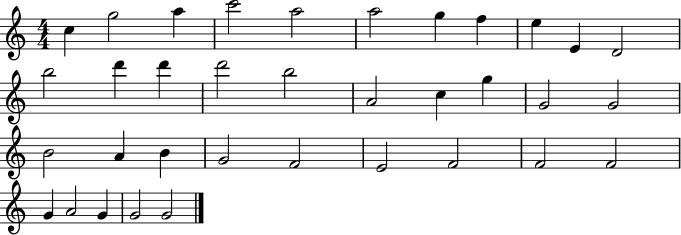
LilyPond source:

{
  \clef treble
  \numericTimeSignature
  \time 4/4
  \key c \major
  c''4 g''2 a''4 | c'''2 a''2 | a''2 g''4 f''4 | e''4 e'4 d'2 | \break b''2 d'''4 d'''4 | d'''2 b''2 | a'2 c''4 g''4 | g'2 g'2 | \break b'2 a'4 b'4 | g'2 f'2 | e'2 f'2 | f'2 f'2 | \break g'4 a'2 g'4 | g'2 g'2 | \bar "|."
}